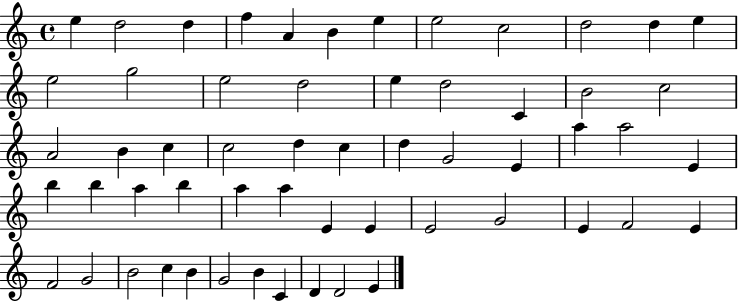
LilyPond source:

{
  \clef treble
  \time 4/4
  \defaultTimeSignature
  \key c \major
  e''4 d''2 d''4 | f''4 a'4 b'4 e''4 | e''2 c''2 | d''2 d''4 e''4 | \break e''2 g''2 | e''2 d''2 | e''4 d''2 c'4 | b'2 c''2 | \break a'2 b'4 c''4 | c''2 d''4 c''4 | d''4 g'2 e'4 | a''4 a''2 e'4 | \break b''4 b''4 a''4 b''4 | a''4 a''4 e'4 e'4 | e'2 g'2 | e'4 f'2 e'4 | \break f'2 g'2 | b'2 c''4 b'4 | g'2 b'4 c'4 | d'4 d'2 e'4 | \break \bar "|."
}